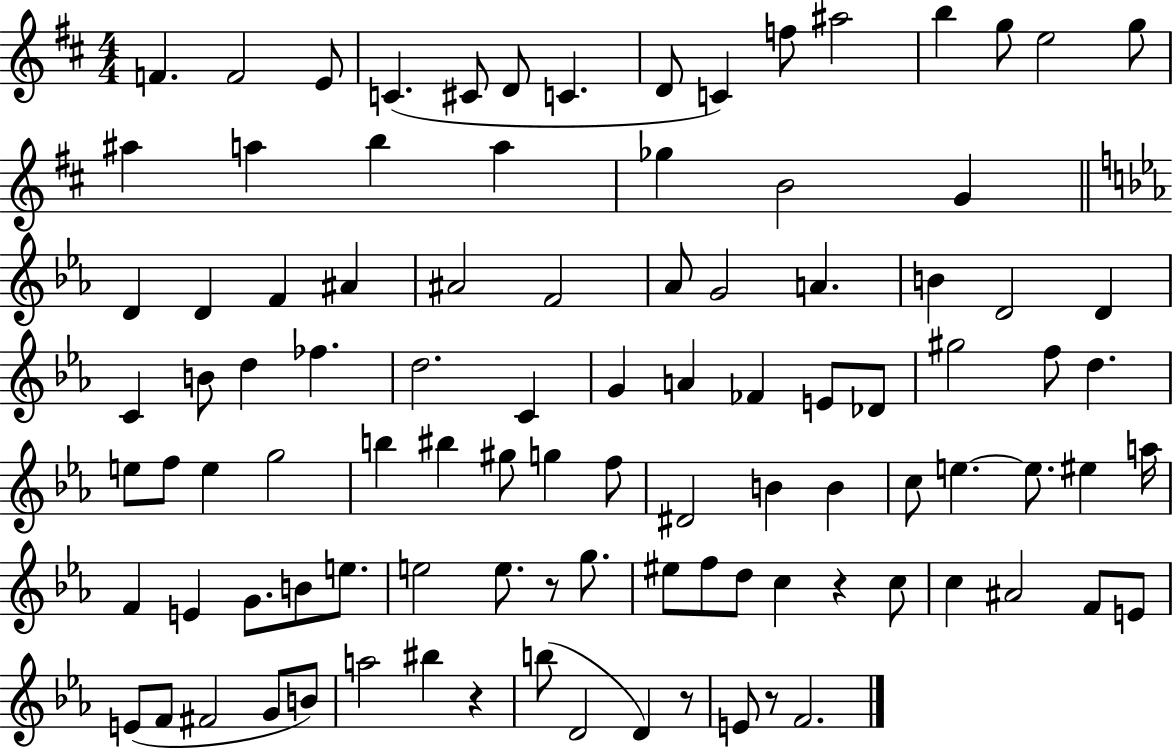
X:1
T:
M:4/4
L:1/8
K:D
=F3 =F4 E | (=C3 ^C D =C3 | D =C2) =f ^a4 | b2 g e4 g |
^a2 =a2 b2 =a2 | _g2 B4 =G2 ||
K:Eb
D2 D2 F2 ^A2 | ^A4 F4 | A G4 =A3 | =B2 D4 D2 |
C2 =B d2 _f3 | d6 C2 | G2 =A2 _F2 =E _D | ^g4 f d3 |
=e f =e2 g4 | =b2 ^b2 ^g =g2 f | ^D4 =B2 =B2 | c =e3- =e3/2 ^e2 =a/2 |
F2 =E2 G3/2 =B =e3/2 | =e4 =e3/2 z g3/2 | ^e f d c2 z2 c | c2 ^A4 F =E |
(=E F ^F4 G =B) | =a4 ^b2 z2 | (=b D4 D2) z | =E z F6 |]